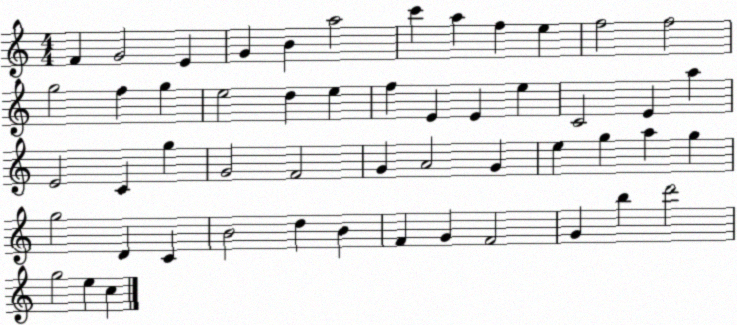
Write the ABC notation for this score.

X:1
T:
M:4/4
L:1/8
K:C
F2 G4 E2 | G2 B2 a4 | c'2 a2 f2 e2 | f4 f4 |
g4 f2 g2 | e4 d2 e2 | f2 E2 E2 e2 | C4 E2 a2 |
E4 C2 g2 | G4 F4 | G2 A4 G2 | e2 g2 a2 g2 |
g4 D2 C2 | B4 d2 B2 | F2 G2 F4 | G2 b2 d'4 |
g4 e2 c2 |]